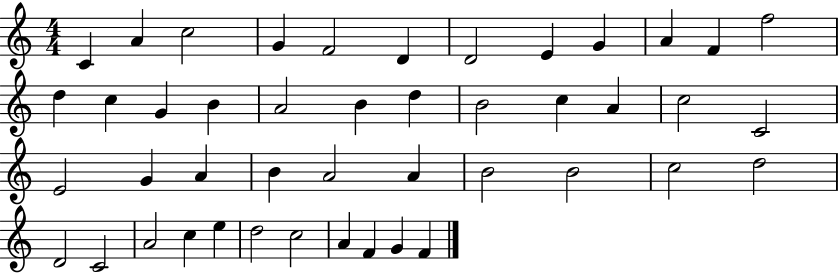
C4/q A4/q C5/h G4/q F4/h D4/q D4/h E4/q G4/q A4/q F4/q F5/h D5/q C5/q G4/q B4/q A4/h B4/q D5/q B4/h C5/q A4/q C5/h C4/h E4/h G4/q A4/q B4/q A4/h A4/q B4/h B4/h C5/h D5/h D4/h C4/h A4/h C5/q E5/q D5/h C5/h A4/q F4/q G4/q F4/q